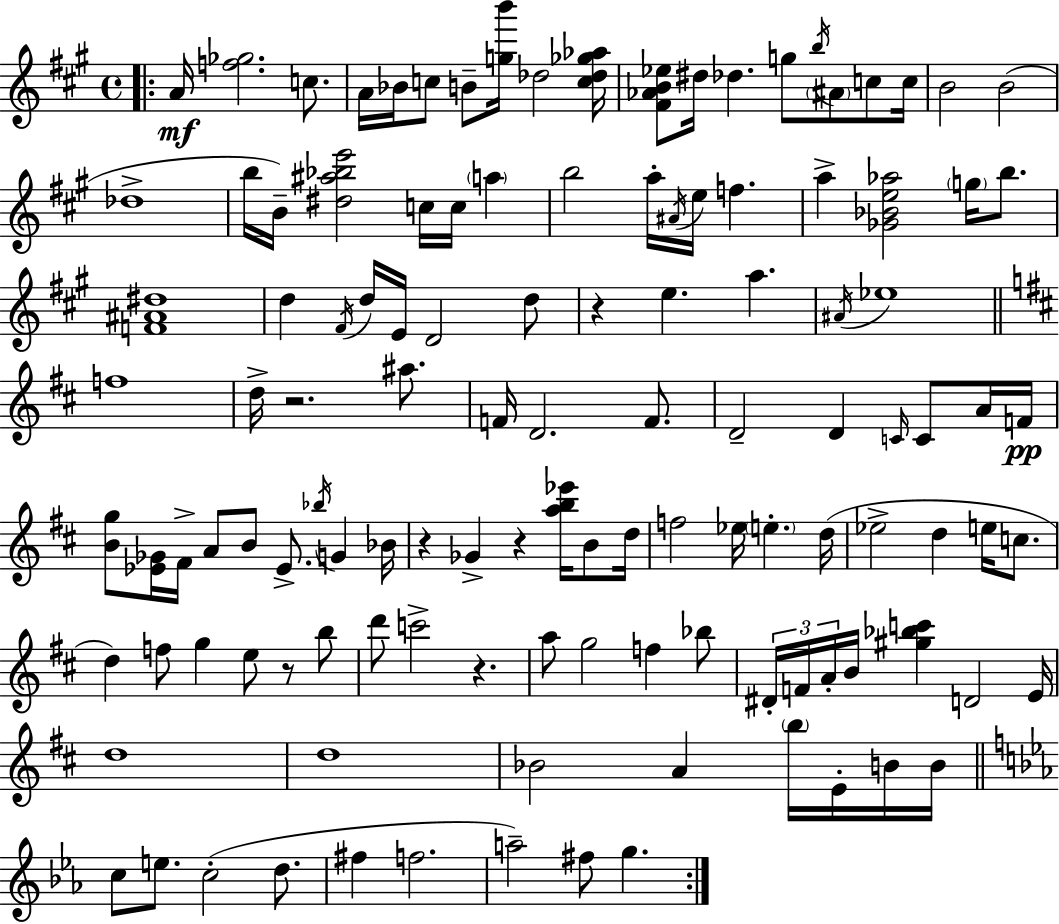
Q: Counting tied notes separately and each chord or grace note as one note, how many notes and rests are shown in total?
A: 121